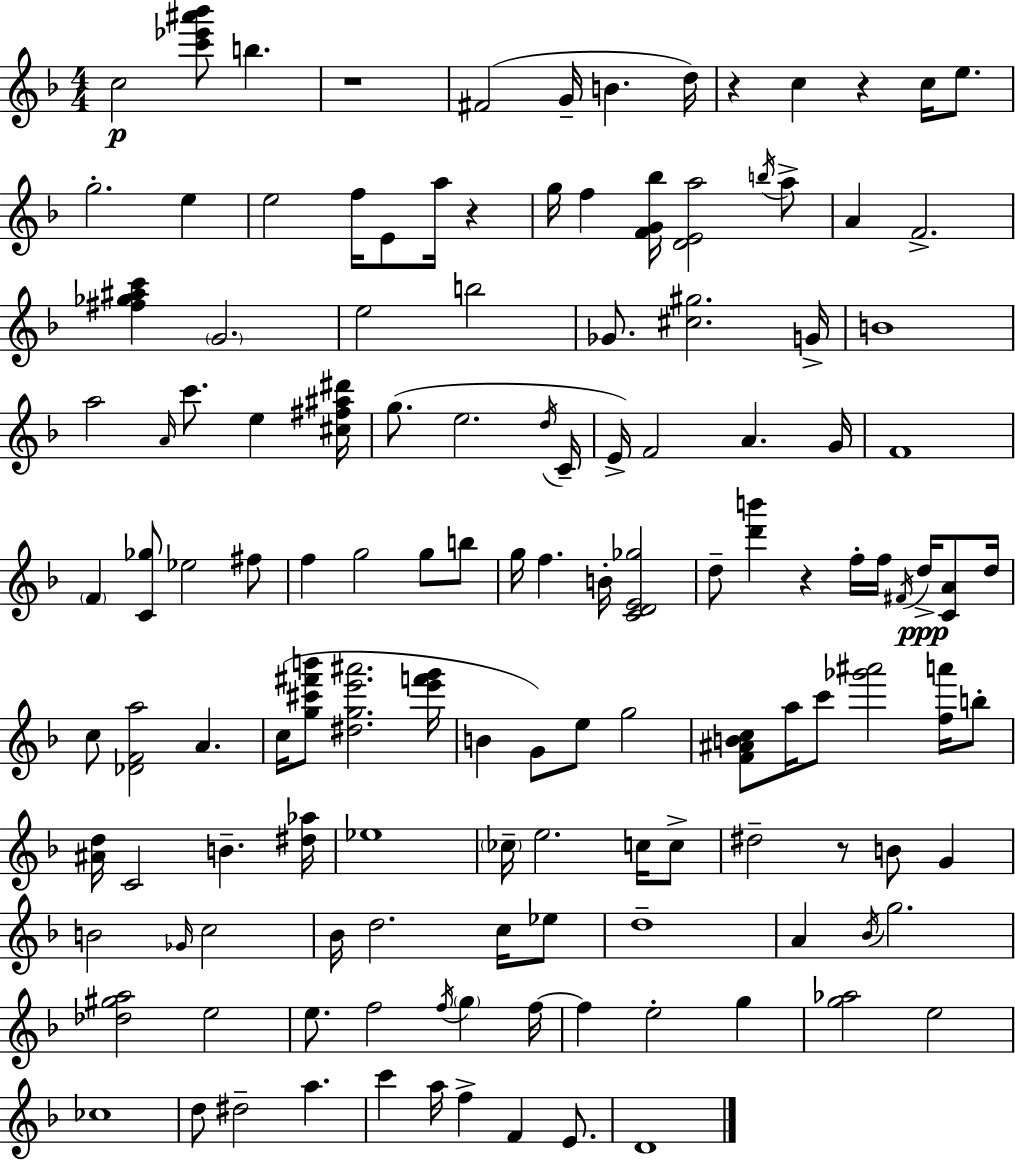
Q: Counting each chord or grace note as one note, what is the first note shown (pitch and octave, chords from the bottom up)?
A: C5